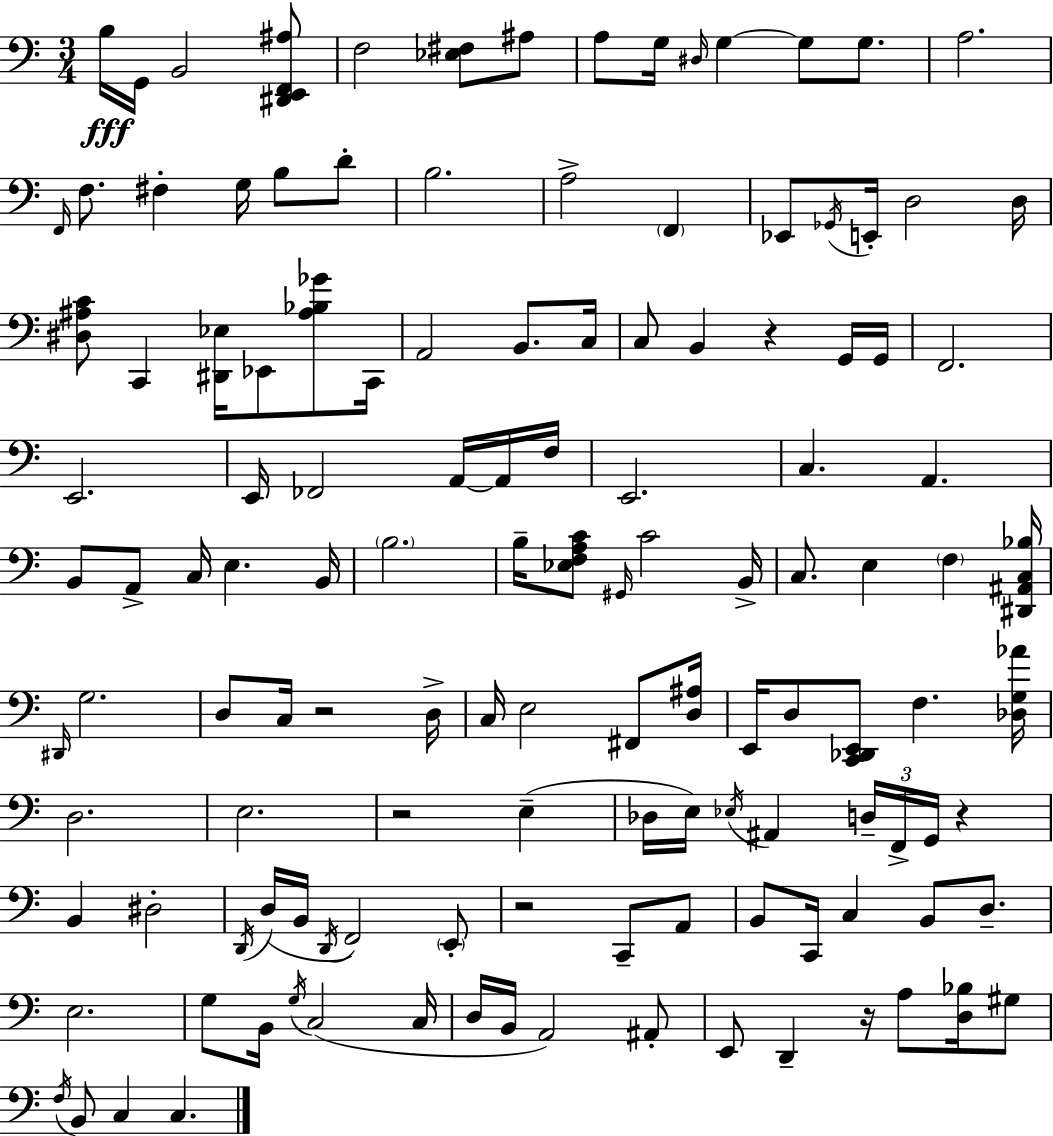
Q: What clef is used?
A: bass